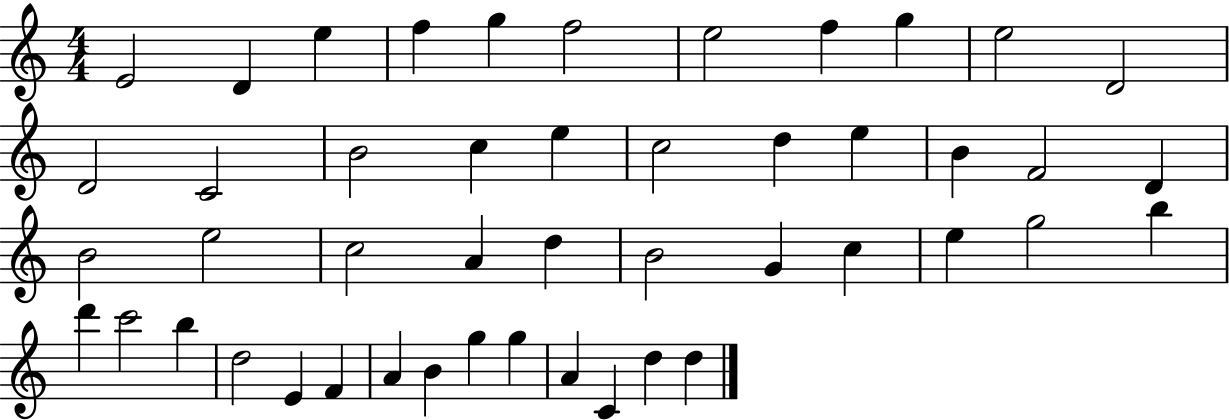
E4/h D4/q E5/q F5/q G5/q F5/h E5/h F5/q G5/q E5/h D4/h D4/h C4/h B4/h C5/q E5/q C5/h D5/q E5/q B4/q F4/h D4/q B4/h E5/h C5/h A4/q D5/q B4/h G4/q C5/q E5/q G5/h B5/q D6/q C6/h B5/q D5/h E4/q F4/q A4/q B4/q G5/q G5/q A4/q C4/q D5/q D5/q